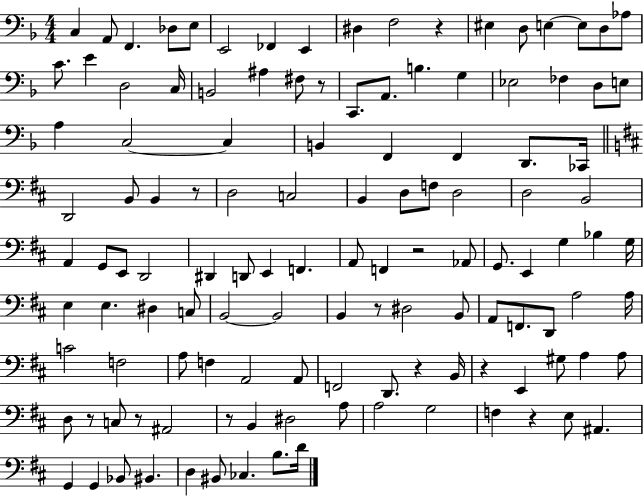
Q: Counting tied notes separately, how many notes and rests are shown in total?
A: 124